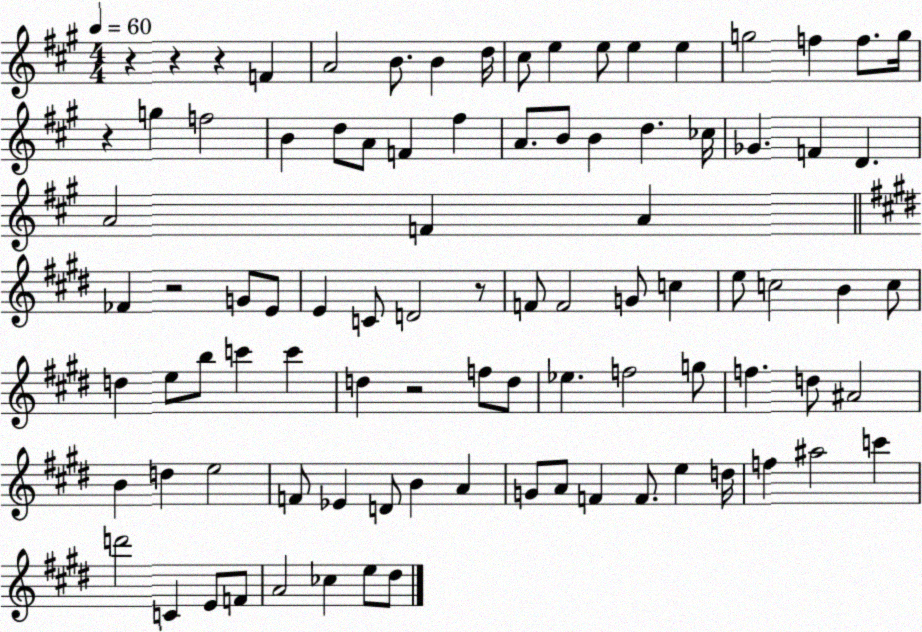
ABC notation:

X:1
T:
M:4/4
L:1/8
Q:1/4=60
K:A
z2 z2 z2 =F2 | A4 B3/2 B2 d/2 | c e2 e e2 e2 | =g4 =f2 =f3/2 =g/2 |
z2 =g2 =f4 | B2 d A =F2 ^f2 | A3/2 B B2 d3 _c/2 | _G3 =F2 D3 |
A4 =F2 A2 ||
K:E
_F2 z4 =G E | E2 =C =D4 z | =F =F4 =G =c2 | e =c4 B2 =c |
=d2 e b =c'2 =c'2 | =d2 z4 =f =d | _e3 =f4 =g | =f3 =d ^A4 |
B2 =d2 e4 | =F _E2 =D B2 A2 | =G A =F2 =F3/2 e2 =d/2 | =f2 ^a4 =c'2 |
=d'4 =C2 E =F | A4 _c2 e d |]